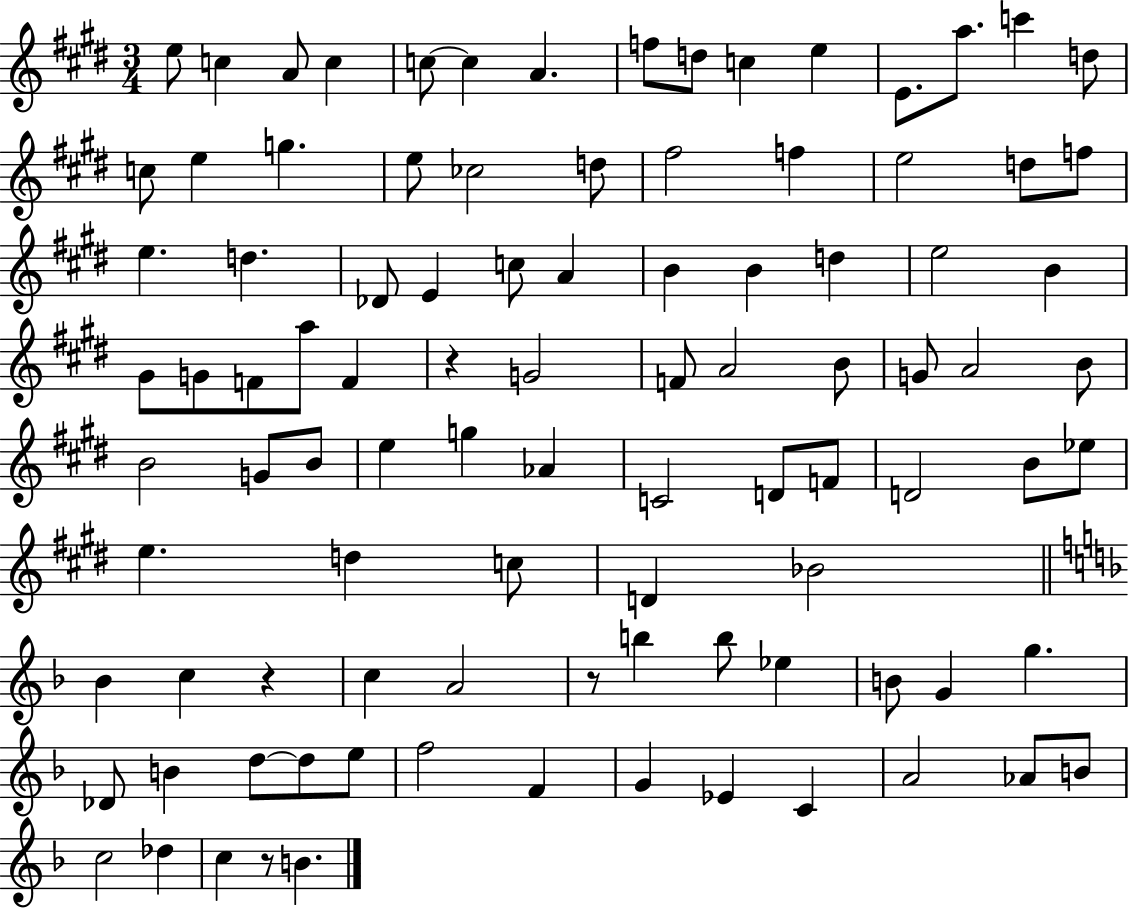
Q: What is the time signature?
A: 3/4